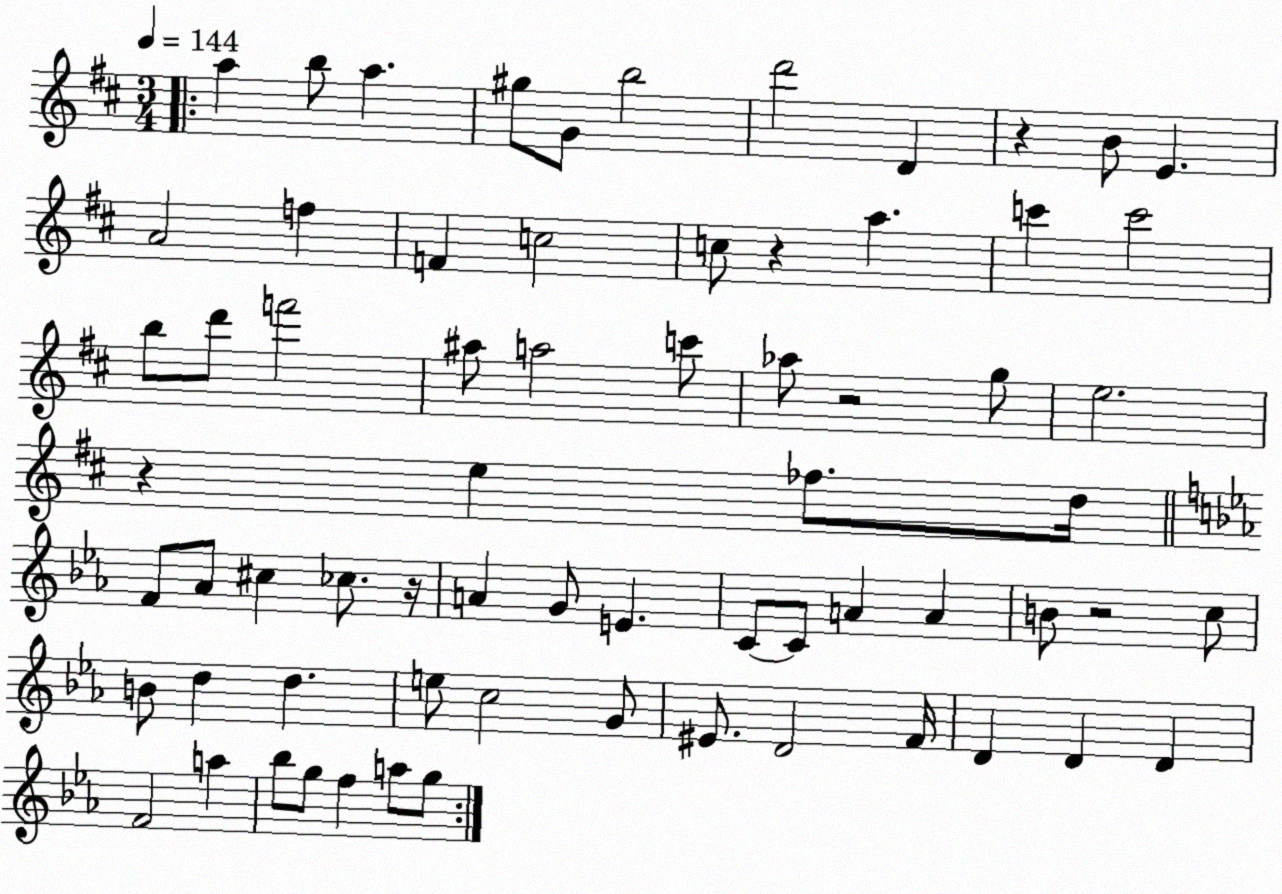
X:1
T:
M:3/4
L:1/8
Q:1/4=144
K:D
|: a2 b a3 | ^g =G b4 | d'4 D2 | z2 B E3 |
A4 =f2 | =F2 =c4 | =c z2 a3 | =c'2 =c'4 |
b d' =f'4 | ^a =a4 =c' | _a z4 g | e6 |
z2 e2 _f3/2 d/2 ||
K:Eb
F A ^c2 _c3/2 z/2 | =A2 G =E3 | C- C =A2 =A2 | =B z4 c |
=B d2 d3 | =e c4 G | ^E3/2 D4 F/2 | D2 D2 D2 |
F4 =a2 | b g f2 =a g :|